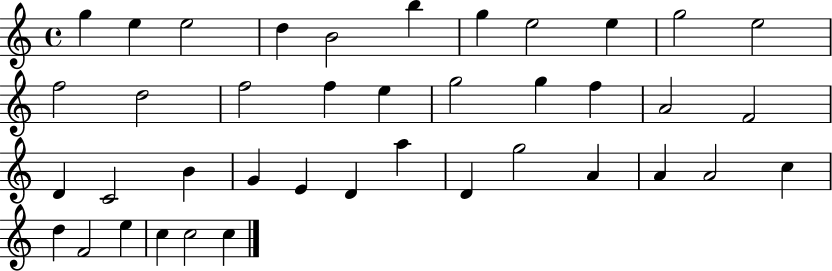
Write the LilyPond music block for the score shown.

{
  \clef treble
  \time 4/4
  \defaultTimeSignature
  \key c \major
  g''4 e''4 e''2 | d''4 b'2 b''4 | g''4 e''2 e''4 | g''2 e''2 | \break f''2 d''2 | f''2 f''4 e''4 | g''2 g''4 f''4 | a'2 f'2 | \break d'4 c'2 b'4 | g'4 e'4 d'4 a''4 | d'4 g''2 a'4 | a'4 a'2 c''4 | \break d''4 f'2 e''4 | c''4 c''2 c''4 | \bar "|."
}